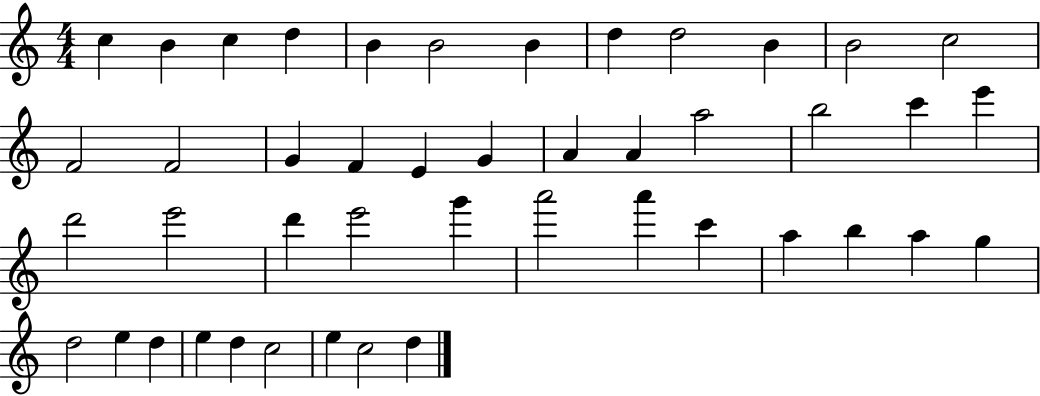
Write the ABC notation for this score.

X:1
T:
M:4/4
L:1/8
K:C
c2 B2 c2 d2 | B2 B4 B2 | d2 d4 B2 | B4 c4 |
F4 F4 | G2 F2 E2 G2 | A2 A2 a4 | b4 c'2 e'2 |
d'4 e'4 | d'2 e'4 g'2 | a'4 a'2 c'2 | a2 b2 a2 g2 |
d4 e2 d2 | e2 d2 c4 | e2 c4 d2 |]